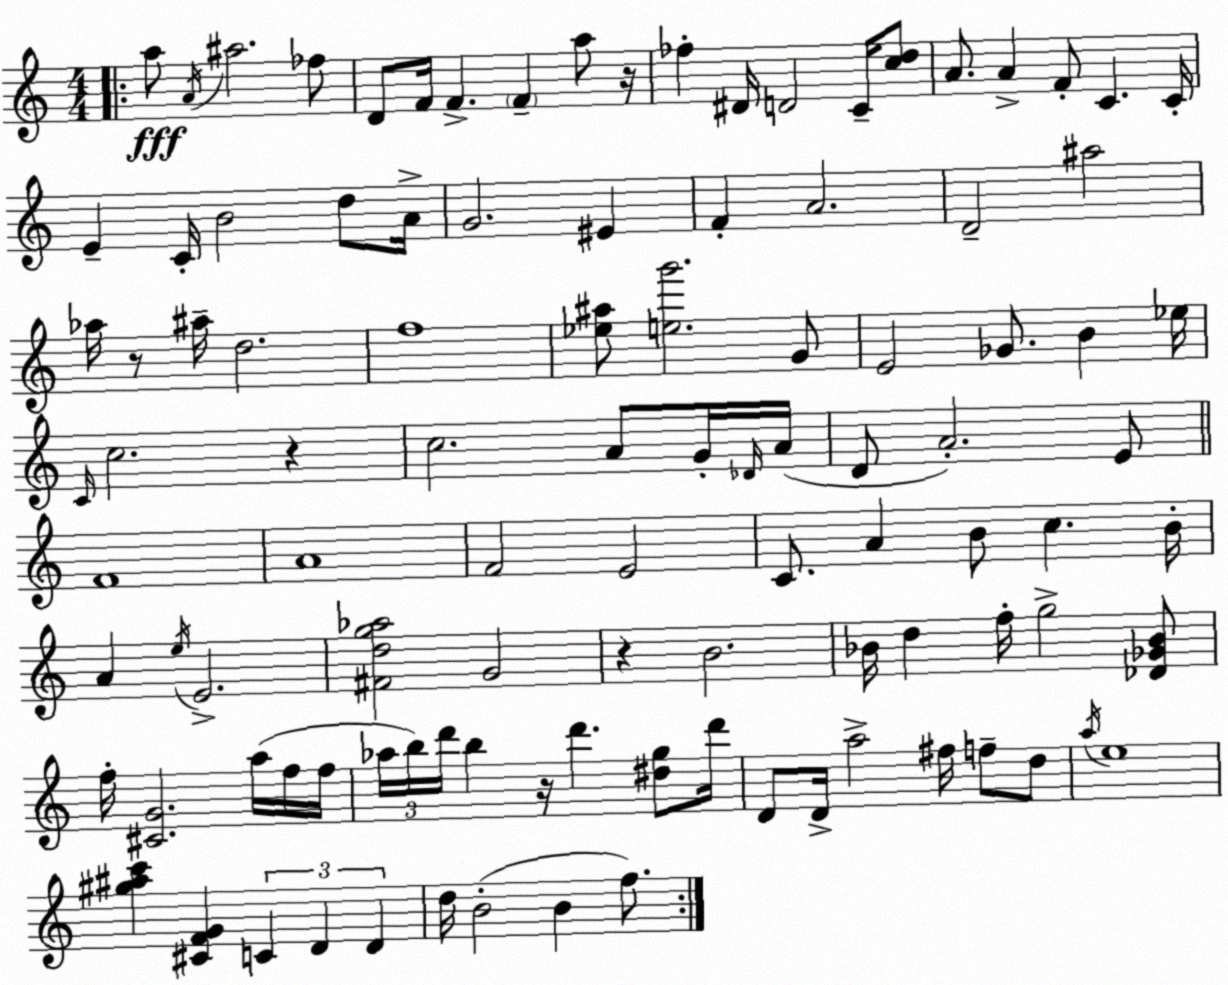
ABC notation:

X:1
T:
M:4/4
L:1/8
K:C
|: !fff!a {/A/2} ^a6 _f | D F/2 !accent!F3 !tenuto!F2 a z/2 | ._f2 ^D/2 =D4 !tenuto!C/2 [c=d] | A3/2 !accent!A2 .F C3 .C/2 |
!tenuto!E2 .C/2 B4 d !accent!A/2 | G6 ^E2 | .F2 A6 | !tenuto!D4 ^a4 |
_a/2 z !tenuto!^a/2 d6 | f8 | [_e^a] [=eg']6 G | E4 _G3/2 B2 _e/2 |
{C/2} c6 z2 | c6 A .G/2 {_D/2} (A/2 | D .A6) E ||
K:C
F8 | A8 | F4 E4 | C3/2 A2 B c3 .B/2 |
A2 {/e/2} !accent!E6 | [^Fdg_a]4 G4 | z2 B6 | _B/2 d2 .f/2 !accent!g4 [_D_G_B] |
.f/2 [^CG]6 (a/2 f/2 f/2 | (3_a/2 b/2) d'/2 b2 z/2 d'3 [^dg] =d'/2 | D !accent!D/2 !accent!a4 ^f/2 !tenuto!=f d | {/a/2} e8 |
[^g^ac']2 [^CF=G]2 (3=C2 D2 D2 | d/2 (.B4 B2 f3/2) :|